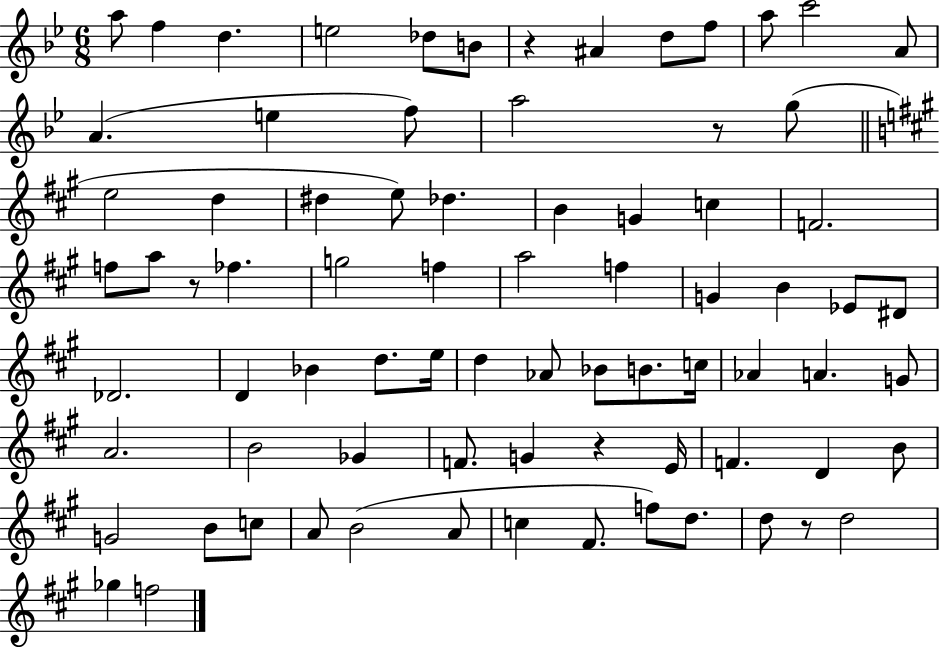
X:1
T:
M:6/8
L:1/8
K:Bb
a f2 d3 | =e4 _d =B | z2 ^A2 d f | a c'4 A |
(A3 =e2 f) | a4 z (g ||
K:A
e4 d2 | ^d2 e) _d3 | B2 =G2 =c2 | =F6 |
=f a z _f3 | =g4 =f2 | a4 =f2 | =G2 B2 _E ^D |
_D6 | D2 _B2 d3/2 e/2 | d2 _A _B =B3/2 =c/2 | _A2 =A3 =G |
A6 | B4 _G2 | =F3/2 =G2 z2 E/2 | =F3 D2 B |
=G4 B =c | A (B4 A | =c2 F3/2 =f) d3/2 | d z d4 |
_g2 =f4 |]